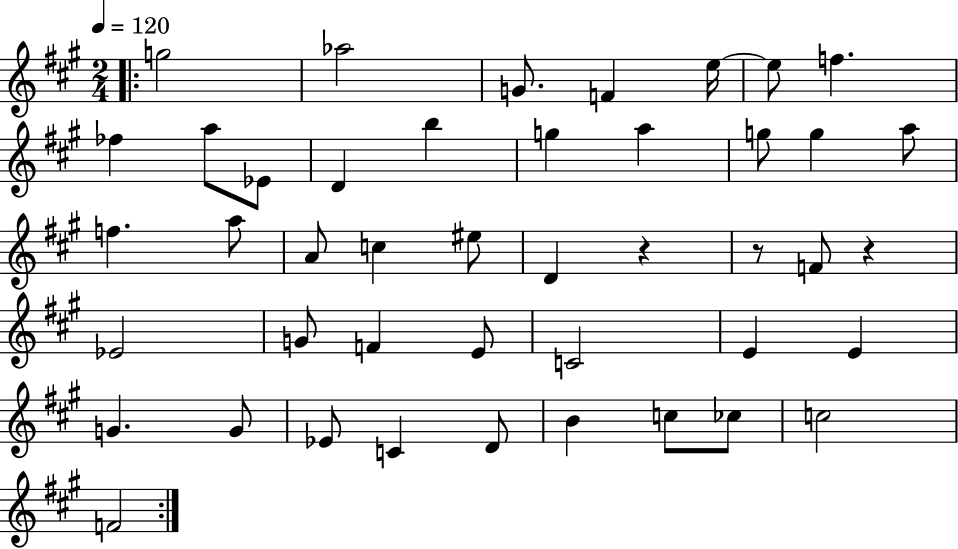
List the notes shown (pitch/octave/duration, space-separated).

G5/h Ab5/h G4/e. F4/q E5/s E5/e F5/q. Fb5/q A5/e Eb4/e D4/q B5/q G5/q A5/q G5/e G5/q A5/e F5/q. A5/e A4/e C5/q E#5/e D4/q R/q R/e F4/e R/q Eb4/h G4/e F4/q E4/e C4/h E4/q E4/q G4/q. G4/e Eb4/e C4/q D4/e B4/q C5/e Cb5/e C5/h F4/h